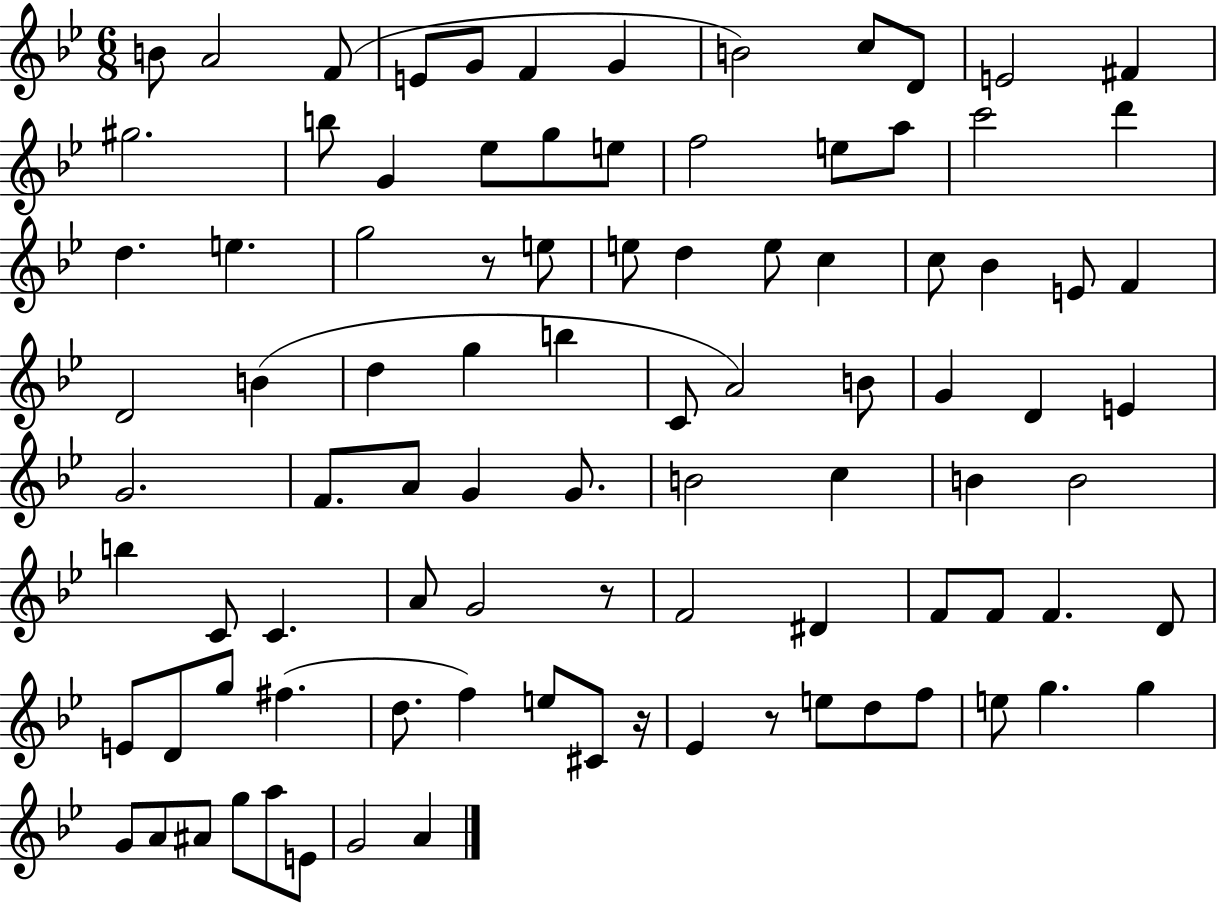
{
  \clef treble
  \numericTimeSignature
  \time 6/8
  \key bes \major
  b'8 a'2 f'8( | e'8 g'8 f'4 g'4 | b'2) c''8 d'8 | e'2 fis'4 | \break gis''2. | b''8 g'4 ees''8 g''8 e''8 | f''2 e''8 a''8 | c'''2 d'''4 | \break d''4. e''4. | g''2 r8 e''8 | e''8 d''4 e''8 c''4 | c''8 bes'4 e'8 f'4 | \break d'2 b'4( | d''4 g''4 b''4 | c'8 a'2) b'8 | g'4 d'4 e'4 | \break g'2. | f'8. a'8 g'4 g'8. | b'2 c''4 | b'4 b'2 | \break b''4 c'8 c'4. | a'8 g'2 r8 | f'2 dis'4 | f'8 f'8 f'4. d'8 | \break e'8 d'8 g''8 fis''4.( | d''8. f''4) e''8 cis'8 r16 | ees'4 r8 e''8 d''8 f''8 | e''8 g''4. g''4 | \break g'8 a'8 ais'8 g''8 a''8 e'8 | g'2 a'4 | \bar "|."
}